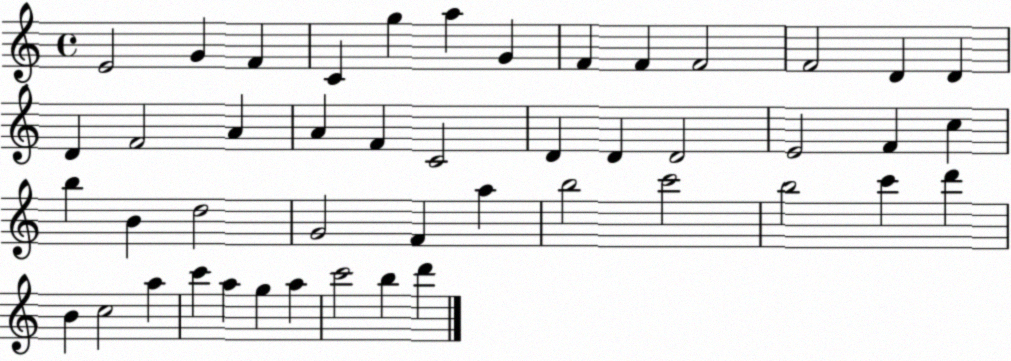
X:1
T:
M:C
L:1/8
K:C
E4 G2 F2 | C2 g2 a2 G2 | F2 F2 F4 | F4 D2 D2 |
D2 F4 A2 | A2 F2 C4 | D2 D2 D4 | E4 F2 c2 |
b2 B2 d4 | G4 F2 a2 | b4 c'4 | b4 c'2 d'2 |
B2 c4 a2 | c'2 a2 g2 a2 | c'4 b2 d'2 |]